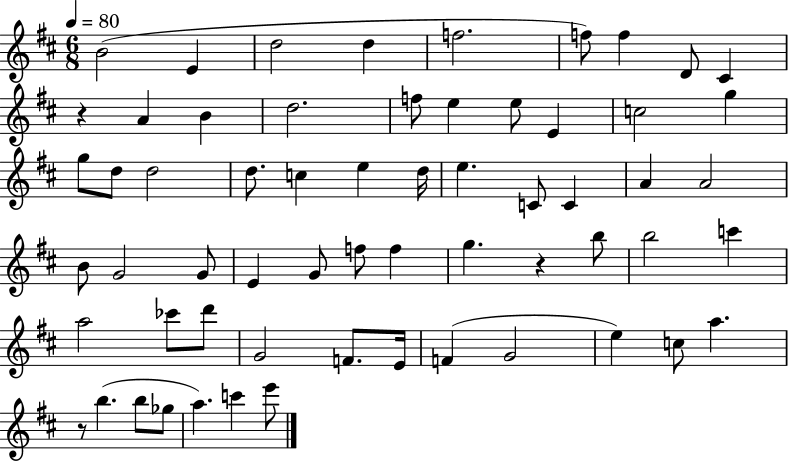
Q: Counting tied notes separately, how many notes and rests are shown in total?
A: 61